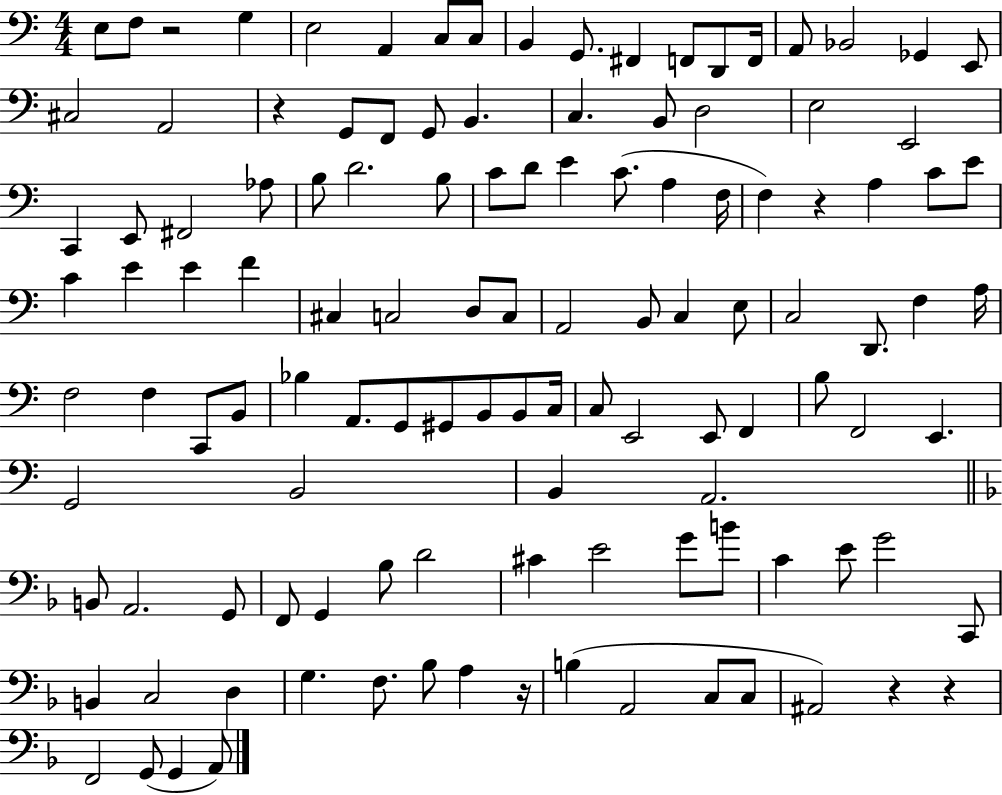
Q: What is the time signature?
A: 4/4